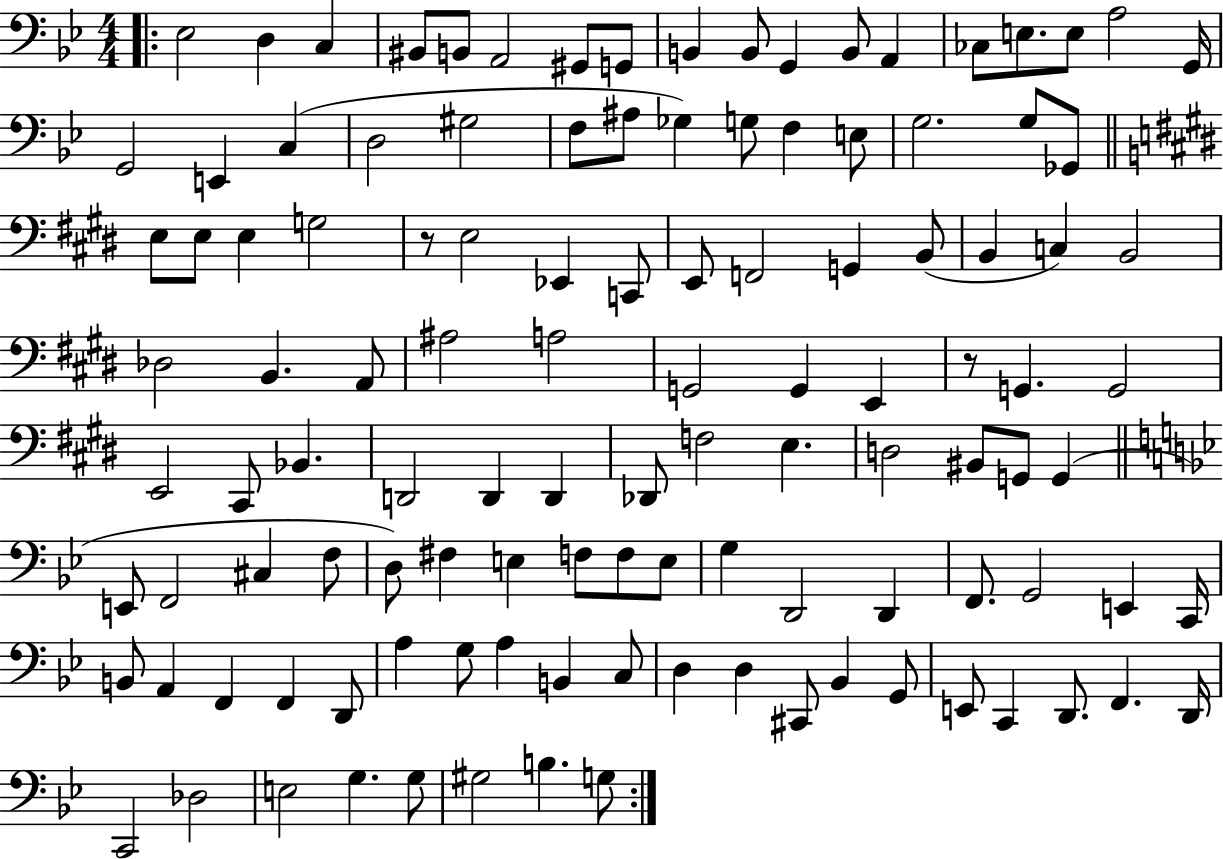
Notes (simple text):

Eb3/h D3/q C3/q B#2/e B2/e A2/h G#2/e G2/e B2/q B2/e G2/q B2/e A2/q Cb3/e E3/e. E3/e A3/h G2/s G2/h E2/q C3/q D3/h G#3/h F3/e A#3/e Gb3/q G3/e F3/q E3/e G3/h. G3/e Gb2/e E3/e E3/e E3/q G3/h R/e E3/h Eb2/q C2/e E2/e F2/h G2/q B2/e B2/q C3/q B2/h Db3/h B2/q. A2/e A#3/h A3/h G2/h G2/q E2/q R/e G2/q. G2/h E2/h C#2/e Bb2/q. D2/h D2/q D2/q Db2/e F3/h E3/q. D3/h B#2/e G2/e G2/q E2/e F2/h C#3/q F3/e D3/e F#3/q E3/q F3/e F3/e E3/e G3/q D2/h D2/q F2/e. G2/h E2/q C2/s B2/e A2/q F2/q F2/q D2/e A3/q G3/e A3/q B2/q C3/e D3/q D3/q C#2/e Bb2/q G2/e E2/e C2/q D2/e. F2/q. D2/s C2/h Db3/h E3/h G3/q. G3/e G#3/h B3/q. G3/e